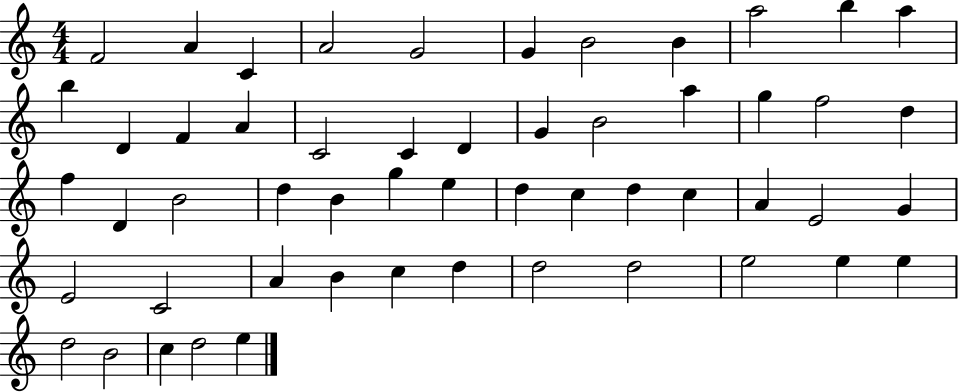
F4/h A4/q C4/q A4/h G4/h G4/q B4/h B4/q A5/h B5/q A5/q B5/q D4/q F4/q A4/q C4/h C4/q D4/q G4/q B4/h A5/q G5/q F5/h D5/q F5/q D4/q B4/h D5/q B4/q G5/q E5/q D5/q C5/q D5/q C5/q A4/q E4/h G4/q E4/h C4/h A4/q B4/q C5/q D5/q D5/h D5/h E5/h E5/q E5/q D5/h B4/h C5/q D5/h E5/q